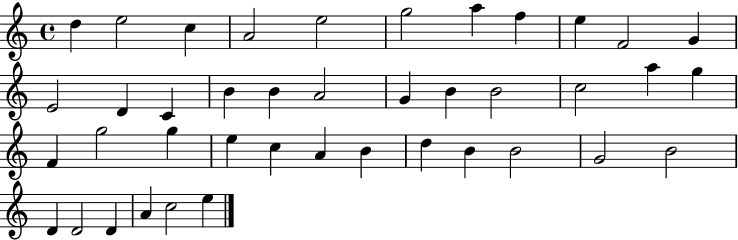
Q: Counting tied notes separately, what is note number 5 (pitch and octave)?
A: E5